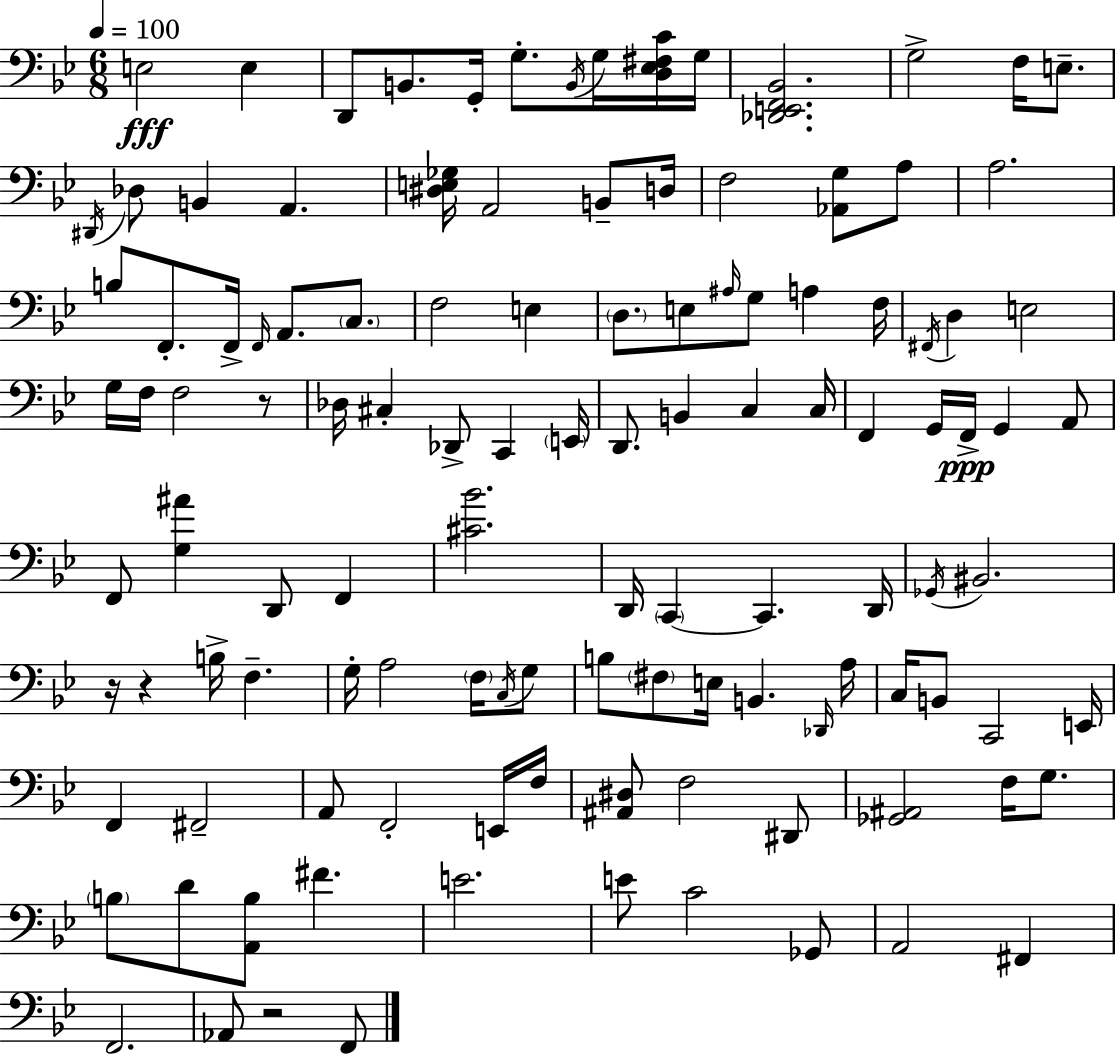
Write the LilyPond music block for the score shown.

{
  \clef bass
  \numericTimeSignature
  \time 6/8
  \key g \minor
  \tempo 4 = 100
  e2\fff e4 | d,8 b,8. g,16-. g8.-. \acciaccatura { b,16 } g16 <d ees fis c'>16 g16 | <des, e, f, bes,>2. | g2-> f16 e8.-- | \break \acciaccatura { dis,16 } des8 b,4 a,4. | <dis e ges>16 a,2 b,8-- d16 | f2 <aes, g>8 a8 | a2. | \break b8 f,8.-. f,16-> \grace { f,16 } a,8. \parenthesize c8. | f2 e4 | \parenthesize d8. e8 \grace { ais16 } g8 a4 f16 | \acciaccatura { fis,16 } d4 e2 | \break g16 f16 f2 r8 | des16 cis4-. des,8-> c,4 \parenthesize e,16 | d,8. b,4 c4 c16 | f,4 g,16 f,16->\ppp g,4 a,8 | \break f,8 <g ais'>4 d,8 f,4 | <cis' bes'>2. | d,16 \parenthesize c,4~ c,4. d,16 | \acciaccatura { ges,16 } bis,2. | \break r16 r4 b16-> f4.-- | g16-. a2 \parenthesize f16 \acciaccatura { c16 } g8 | b8 \parenthesize fis8 e16 b,4. \grace { des,16 } a16 | c16 b,8 c,2 e,16 | \break f,4 fis,2-- | a,8 f,2-. e,16 f16 | <ais, dis>8 f2 dis,8 | <ges, ais,>2 f16 g8. | \break \parenthesize b8 d'8 <a, b>8 fis'4. | e'2. | e'8 c'2 ges,8 | a,2 fis,4 | \break f,2. | aes,8 r2 f,8 | \bar "|."
}